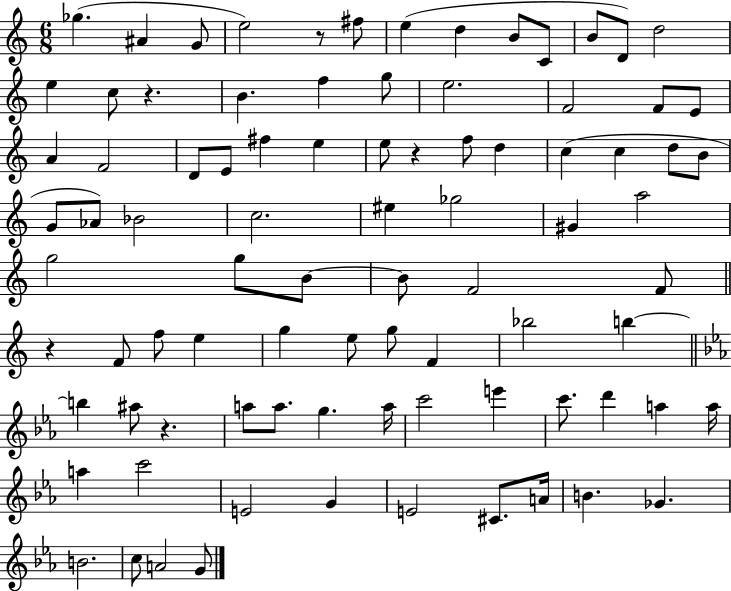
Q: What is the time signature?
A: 6/8